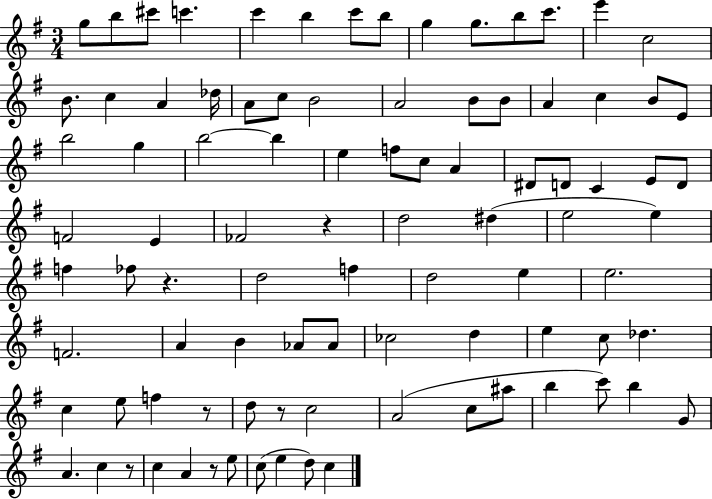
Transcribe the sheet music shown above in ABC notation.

X:1
T:
M:3/4
L:1/8
K:G
g b ^c' =c'3 | c'2 b2 c' b | g2 g3/2 b c'3/2 | e'2 c4 |
B3/2 c2 A2 _d/2 | A c B4 | A4 B B | A2 c2 B E |
b4 g2 | b4- b2 | e2 =f c A2 | ^D =D C2 E =D |
=F4 E2 | _F4 z2 | d4 (^d2 | e4 e2) |
=f2 _f z3 | d4 =f2 | d4 e2 | e6 |
=F6 | A2 B2 _A _A | _c4 d2 | e2 c _d3 |
c2 e =f2 z | d z c4 | (A4 c ^a | b2 c') b2 G |
A3 c2 z | c2 A2 z e | (c e2 d) c2 |]